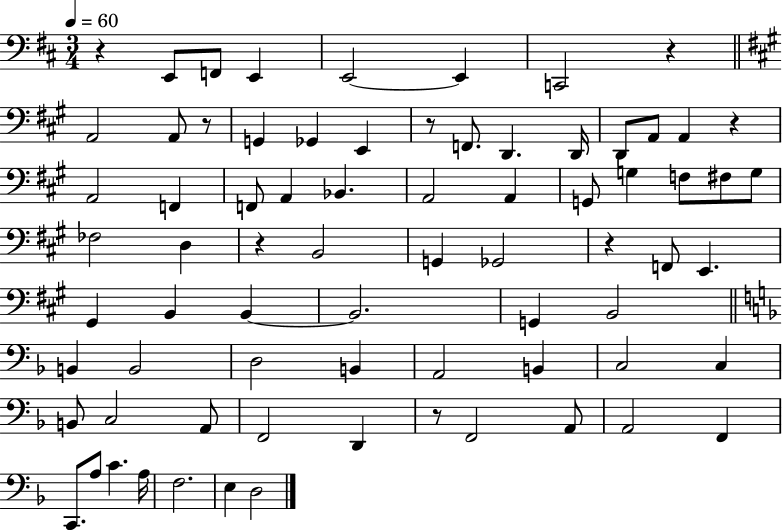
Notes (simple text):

R/q E2/e F2/e E2/q E2/h E2/q C2/h R/q A2/h A2/e R/e G2/q Gb2/q E2/q R/e F2/e. D2/q. D2/s D2/e A2/e A2/q R/q A2/h F2/q F2/e A2/q Bb2/q. A2/h A2/q G2/e G3/q F3/e F#3/e G3/e Fb3/h D3/q R/q B2/h G2/q Gb2/h R/q F2/e E2/q. G#2/q B2/q B2/q B2/h. G2/q B2/h B2/q B2/h D3/h B2/q A2/h B2/q C3/h C3/q B2/e C3/h A2/e F2/h D2/q R/e F2/h A2/e A2/h F2/q C2/e. A3/e C4/q. A3/s F3/h. E3/q D3/h